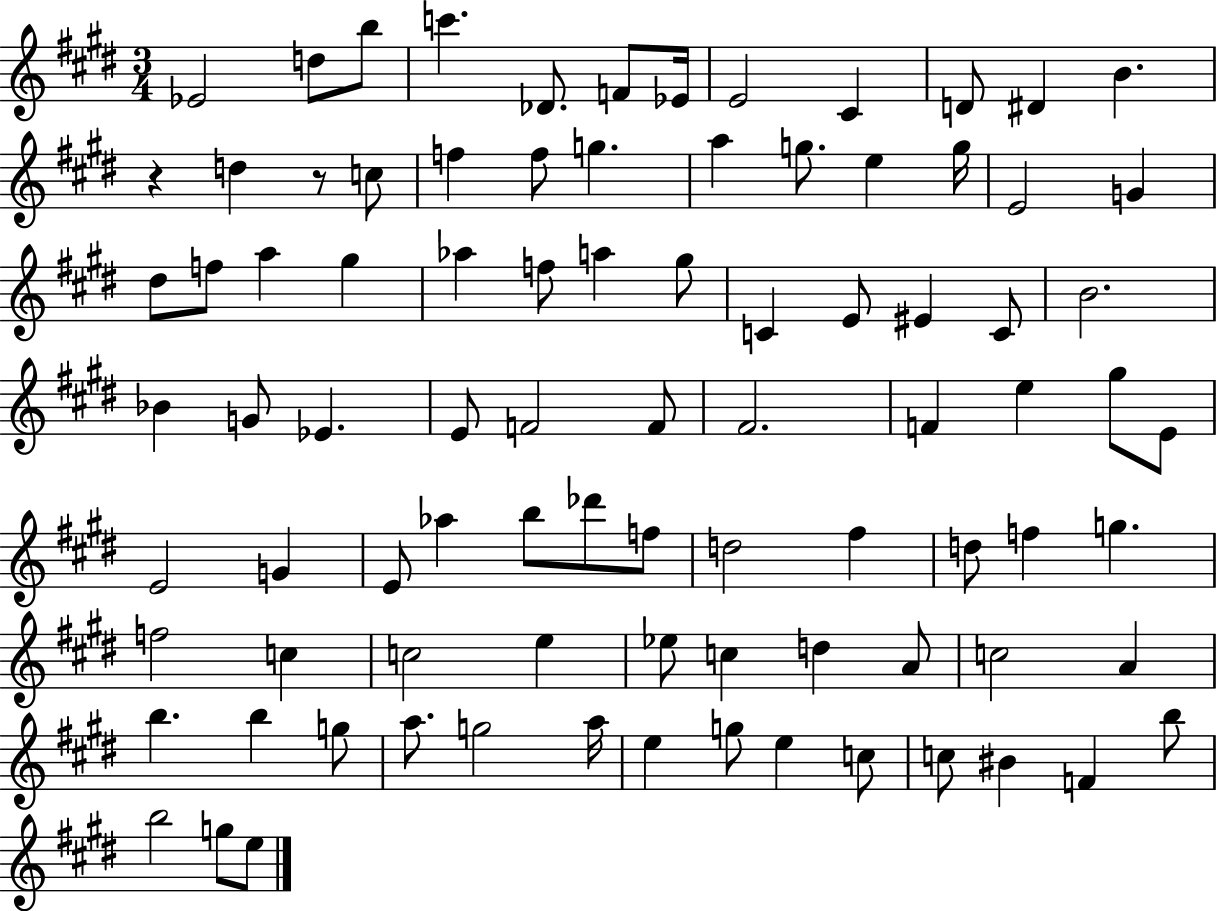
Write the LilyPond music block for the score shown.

{
  \clef treble
  \numericTimeSignature
  \time 3/4
  \key e \major
  ees'2 d''8 b''8 | c'''4. des'8. f'8 ees'16 | e'2 cis'4 | d'8 dis'4 b'4. | \break r4 d''4 r8 c''8 | f''4 f''8 g''4. | a''4 g''8. e''4 g''16 | e'2 g'4 | \break dis''8 f''8 a''4 gis''4 | aes''4 f''8 a''4 gis''8 | c'4 e'8 eis'4 c'8 | b'2. | \break bes'4 g'8 ees'4. | e'8 f'2 f'8 | fis'2. | f'4 e''4 gis''8 e'8 | \break e'2 g'4 | e'8 aes''4 b''8 des'''8 f''8 | d''2 fis''4 | d''8 f''4 g''4. | \break f''2 c''4 | c''2 e''4 | ees''8 c''4 d''4 a'8 | c''2 a'4 | \break b''4. b''4 g''8 | a''8. g''2 a''16 | e''4 g''8 e''4 c''8 | c''8 bis'4 f'4 b''8 | \break b''2 g''8 e''8 | \bar "|."
}